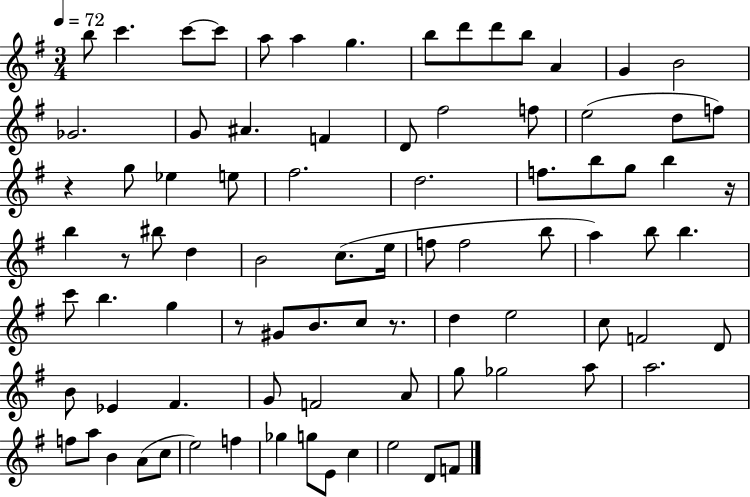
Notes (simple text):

B5/e C6/q. C6/e C6/e A5/e A5/q G5/q. B5/e D6/e D6/e B5/e A4/q G4/q B4/h Gb4/h. G4/e A#4/q. F4/q D4/e F#5/h F5/e E5/h D5/e F5/e R/q G5/e Eb5/q E5/e F#5/h. D5/h. F5/e. B5/e G5/e B5/q R/s B5/q R/e B#5/e D5/q B4/h C5/e. E5/s F5/e F5/h B5/e A5/q B5/e B5/q. C6/e B5/q. G5/q R/e G#4/e B4/e. C5/e R/e. D5/q E5/h C5/e F4/h D4/e B4/e Eb4/q F#4/q. G4/e F4/h A4/e G5/e Gb5/h A5/e A5/h. F5/e A5/e B4/q A4/e C5/e E5/h F5/q Gb5/q G5/e E4/e C5/q E5/h D4/e F4/e